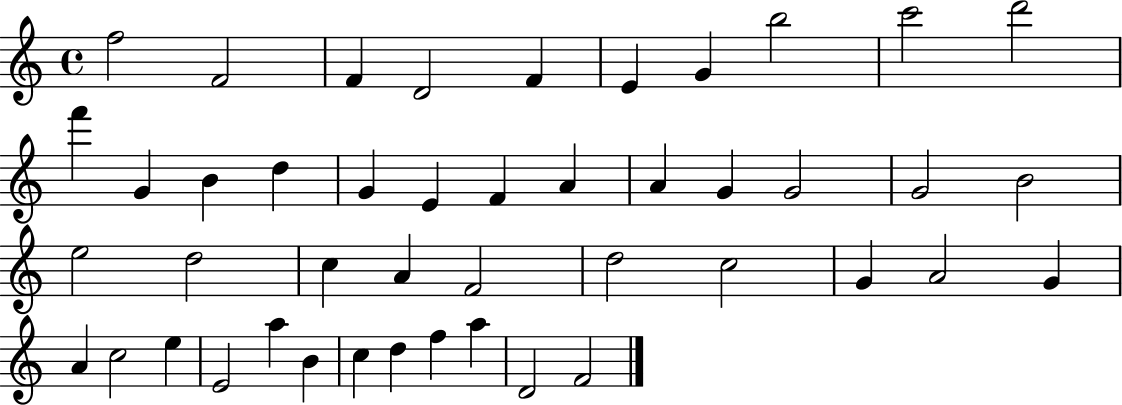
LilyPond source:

{
  \clef treble
  \time 4/4
  \defaultTimeSignature
  \key c \major
  f''2 f'2 | f'4 d'2 f'4 | e'4 g'4 b''2 | c'''2 d'''2 | \break f'''4 g'4 b'4 d''4 | g'4 e'4 f'4 a'4 | a'4 g'4 g'2 | g'2 b'2 | \break e''2 d''2 | c''4 a'4 f'2 | d''2 c''2 | g'4 a'2 g'4 | \break a'4 c''2 e''4 | e'2 a''4 b'4 | c''4 d''4 f''4 a''4 | d'2 f'2 | \break \bar "|."
}